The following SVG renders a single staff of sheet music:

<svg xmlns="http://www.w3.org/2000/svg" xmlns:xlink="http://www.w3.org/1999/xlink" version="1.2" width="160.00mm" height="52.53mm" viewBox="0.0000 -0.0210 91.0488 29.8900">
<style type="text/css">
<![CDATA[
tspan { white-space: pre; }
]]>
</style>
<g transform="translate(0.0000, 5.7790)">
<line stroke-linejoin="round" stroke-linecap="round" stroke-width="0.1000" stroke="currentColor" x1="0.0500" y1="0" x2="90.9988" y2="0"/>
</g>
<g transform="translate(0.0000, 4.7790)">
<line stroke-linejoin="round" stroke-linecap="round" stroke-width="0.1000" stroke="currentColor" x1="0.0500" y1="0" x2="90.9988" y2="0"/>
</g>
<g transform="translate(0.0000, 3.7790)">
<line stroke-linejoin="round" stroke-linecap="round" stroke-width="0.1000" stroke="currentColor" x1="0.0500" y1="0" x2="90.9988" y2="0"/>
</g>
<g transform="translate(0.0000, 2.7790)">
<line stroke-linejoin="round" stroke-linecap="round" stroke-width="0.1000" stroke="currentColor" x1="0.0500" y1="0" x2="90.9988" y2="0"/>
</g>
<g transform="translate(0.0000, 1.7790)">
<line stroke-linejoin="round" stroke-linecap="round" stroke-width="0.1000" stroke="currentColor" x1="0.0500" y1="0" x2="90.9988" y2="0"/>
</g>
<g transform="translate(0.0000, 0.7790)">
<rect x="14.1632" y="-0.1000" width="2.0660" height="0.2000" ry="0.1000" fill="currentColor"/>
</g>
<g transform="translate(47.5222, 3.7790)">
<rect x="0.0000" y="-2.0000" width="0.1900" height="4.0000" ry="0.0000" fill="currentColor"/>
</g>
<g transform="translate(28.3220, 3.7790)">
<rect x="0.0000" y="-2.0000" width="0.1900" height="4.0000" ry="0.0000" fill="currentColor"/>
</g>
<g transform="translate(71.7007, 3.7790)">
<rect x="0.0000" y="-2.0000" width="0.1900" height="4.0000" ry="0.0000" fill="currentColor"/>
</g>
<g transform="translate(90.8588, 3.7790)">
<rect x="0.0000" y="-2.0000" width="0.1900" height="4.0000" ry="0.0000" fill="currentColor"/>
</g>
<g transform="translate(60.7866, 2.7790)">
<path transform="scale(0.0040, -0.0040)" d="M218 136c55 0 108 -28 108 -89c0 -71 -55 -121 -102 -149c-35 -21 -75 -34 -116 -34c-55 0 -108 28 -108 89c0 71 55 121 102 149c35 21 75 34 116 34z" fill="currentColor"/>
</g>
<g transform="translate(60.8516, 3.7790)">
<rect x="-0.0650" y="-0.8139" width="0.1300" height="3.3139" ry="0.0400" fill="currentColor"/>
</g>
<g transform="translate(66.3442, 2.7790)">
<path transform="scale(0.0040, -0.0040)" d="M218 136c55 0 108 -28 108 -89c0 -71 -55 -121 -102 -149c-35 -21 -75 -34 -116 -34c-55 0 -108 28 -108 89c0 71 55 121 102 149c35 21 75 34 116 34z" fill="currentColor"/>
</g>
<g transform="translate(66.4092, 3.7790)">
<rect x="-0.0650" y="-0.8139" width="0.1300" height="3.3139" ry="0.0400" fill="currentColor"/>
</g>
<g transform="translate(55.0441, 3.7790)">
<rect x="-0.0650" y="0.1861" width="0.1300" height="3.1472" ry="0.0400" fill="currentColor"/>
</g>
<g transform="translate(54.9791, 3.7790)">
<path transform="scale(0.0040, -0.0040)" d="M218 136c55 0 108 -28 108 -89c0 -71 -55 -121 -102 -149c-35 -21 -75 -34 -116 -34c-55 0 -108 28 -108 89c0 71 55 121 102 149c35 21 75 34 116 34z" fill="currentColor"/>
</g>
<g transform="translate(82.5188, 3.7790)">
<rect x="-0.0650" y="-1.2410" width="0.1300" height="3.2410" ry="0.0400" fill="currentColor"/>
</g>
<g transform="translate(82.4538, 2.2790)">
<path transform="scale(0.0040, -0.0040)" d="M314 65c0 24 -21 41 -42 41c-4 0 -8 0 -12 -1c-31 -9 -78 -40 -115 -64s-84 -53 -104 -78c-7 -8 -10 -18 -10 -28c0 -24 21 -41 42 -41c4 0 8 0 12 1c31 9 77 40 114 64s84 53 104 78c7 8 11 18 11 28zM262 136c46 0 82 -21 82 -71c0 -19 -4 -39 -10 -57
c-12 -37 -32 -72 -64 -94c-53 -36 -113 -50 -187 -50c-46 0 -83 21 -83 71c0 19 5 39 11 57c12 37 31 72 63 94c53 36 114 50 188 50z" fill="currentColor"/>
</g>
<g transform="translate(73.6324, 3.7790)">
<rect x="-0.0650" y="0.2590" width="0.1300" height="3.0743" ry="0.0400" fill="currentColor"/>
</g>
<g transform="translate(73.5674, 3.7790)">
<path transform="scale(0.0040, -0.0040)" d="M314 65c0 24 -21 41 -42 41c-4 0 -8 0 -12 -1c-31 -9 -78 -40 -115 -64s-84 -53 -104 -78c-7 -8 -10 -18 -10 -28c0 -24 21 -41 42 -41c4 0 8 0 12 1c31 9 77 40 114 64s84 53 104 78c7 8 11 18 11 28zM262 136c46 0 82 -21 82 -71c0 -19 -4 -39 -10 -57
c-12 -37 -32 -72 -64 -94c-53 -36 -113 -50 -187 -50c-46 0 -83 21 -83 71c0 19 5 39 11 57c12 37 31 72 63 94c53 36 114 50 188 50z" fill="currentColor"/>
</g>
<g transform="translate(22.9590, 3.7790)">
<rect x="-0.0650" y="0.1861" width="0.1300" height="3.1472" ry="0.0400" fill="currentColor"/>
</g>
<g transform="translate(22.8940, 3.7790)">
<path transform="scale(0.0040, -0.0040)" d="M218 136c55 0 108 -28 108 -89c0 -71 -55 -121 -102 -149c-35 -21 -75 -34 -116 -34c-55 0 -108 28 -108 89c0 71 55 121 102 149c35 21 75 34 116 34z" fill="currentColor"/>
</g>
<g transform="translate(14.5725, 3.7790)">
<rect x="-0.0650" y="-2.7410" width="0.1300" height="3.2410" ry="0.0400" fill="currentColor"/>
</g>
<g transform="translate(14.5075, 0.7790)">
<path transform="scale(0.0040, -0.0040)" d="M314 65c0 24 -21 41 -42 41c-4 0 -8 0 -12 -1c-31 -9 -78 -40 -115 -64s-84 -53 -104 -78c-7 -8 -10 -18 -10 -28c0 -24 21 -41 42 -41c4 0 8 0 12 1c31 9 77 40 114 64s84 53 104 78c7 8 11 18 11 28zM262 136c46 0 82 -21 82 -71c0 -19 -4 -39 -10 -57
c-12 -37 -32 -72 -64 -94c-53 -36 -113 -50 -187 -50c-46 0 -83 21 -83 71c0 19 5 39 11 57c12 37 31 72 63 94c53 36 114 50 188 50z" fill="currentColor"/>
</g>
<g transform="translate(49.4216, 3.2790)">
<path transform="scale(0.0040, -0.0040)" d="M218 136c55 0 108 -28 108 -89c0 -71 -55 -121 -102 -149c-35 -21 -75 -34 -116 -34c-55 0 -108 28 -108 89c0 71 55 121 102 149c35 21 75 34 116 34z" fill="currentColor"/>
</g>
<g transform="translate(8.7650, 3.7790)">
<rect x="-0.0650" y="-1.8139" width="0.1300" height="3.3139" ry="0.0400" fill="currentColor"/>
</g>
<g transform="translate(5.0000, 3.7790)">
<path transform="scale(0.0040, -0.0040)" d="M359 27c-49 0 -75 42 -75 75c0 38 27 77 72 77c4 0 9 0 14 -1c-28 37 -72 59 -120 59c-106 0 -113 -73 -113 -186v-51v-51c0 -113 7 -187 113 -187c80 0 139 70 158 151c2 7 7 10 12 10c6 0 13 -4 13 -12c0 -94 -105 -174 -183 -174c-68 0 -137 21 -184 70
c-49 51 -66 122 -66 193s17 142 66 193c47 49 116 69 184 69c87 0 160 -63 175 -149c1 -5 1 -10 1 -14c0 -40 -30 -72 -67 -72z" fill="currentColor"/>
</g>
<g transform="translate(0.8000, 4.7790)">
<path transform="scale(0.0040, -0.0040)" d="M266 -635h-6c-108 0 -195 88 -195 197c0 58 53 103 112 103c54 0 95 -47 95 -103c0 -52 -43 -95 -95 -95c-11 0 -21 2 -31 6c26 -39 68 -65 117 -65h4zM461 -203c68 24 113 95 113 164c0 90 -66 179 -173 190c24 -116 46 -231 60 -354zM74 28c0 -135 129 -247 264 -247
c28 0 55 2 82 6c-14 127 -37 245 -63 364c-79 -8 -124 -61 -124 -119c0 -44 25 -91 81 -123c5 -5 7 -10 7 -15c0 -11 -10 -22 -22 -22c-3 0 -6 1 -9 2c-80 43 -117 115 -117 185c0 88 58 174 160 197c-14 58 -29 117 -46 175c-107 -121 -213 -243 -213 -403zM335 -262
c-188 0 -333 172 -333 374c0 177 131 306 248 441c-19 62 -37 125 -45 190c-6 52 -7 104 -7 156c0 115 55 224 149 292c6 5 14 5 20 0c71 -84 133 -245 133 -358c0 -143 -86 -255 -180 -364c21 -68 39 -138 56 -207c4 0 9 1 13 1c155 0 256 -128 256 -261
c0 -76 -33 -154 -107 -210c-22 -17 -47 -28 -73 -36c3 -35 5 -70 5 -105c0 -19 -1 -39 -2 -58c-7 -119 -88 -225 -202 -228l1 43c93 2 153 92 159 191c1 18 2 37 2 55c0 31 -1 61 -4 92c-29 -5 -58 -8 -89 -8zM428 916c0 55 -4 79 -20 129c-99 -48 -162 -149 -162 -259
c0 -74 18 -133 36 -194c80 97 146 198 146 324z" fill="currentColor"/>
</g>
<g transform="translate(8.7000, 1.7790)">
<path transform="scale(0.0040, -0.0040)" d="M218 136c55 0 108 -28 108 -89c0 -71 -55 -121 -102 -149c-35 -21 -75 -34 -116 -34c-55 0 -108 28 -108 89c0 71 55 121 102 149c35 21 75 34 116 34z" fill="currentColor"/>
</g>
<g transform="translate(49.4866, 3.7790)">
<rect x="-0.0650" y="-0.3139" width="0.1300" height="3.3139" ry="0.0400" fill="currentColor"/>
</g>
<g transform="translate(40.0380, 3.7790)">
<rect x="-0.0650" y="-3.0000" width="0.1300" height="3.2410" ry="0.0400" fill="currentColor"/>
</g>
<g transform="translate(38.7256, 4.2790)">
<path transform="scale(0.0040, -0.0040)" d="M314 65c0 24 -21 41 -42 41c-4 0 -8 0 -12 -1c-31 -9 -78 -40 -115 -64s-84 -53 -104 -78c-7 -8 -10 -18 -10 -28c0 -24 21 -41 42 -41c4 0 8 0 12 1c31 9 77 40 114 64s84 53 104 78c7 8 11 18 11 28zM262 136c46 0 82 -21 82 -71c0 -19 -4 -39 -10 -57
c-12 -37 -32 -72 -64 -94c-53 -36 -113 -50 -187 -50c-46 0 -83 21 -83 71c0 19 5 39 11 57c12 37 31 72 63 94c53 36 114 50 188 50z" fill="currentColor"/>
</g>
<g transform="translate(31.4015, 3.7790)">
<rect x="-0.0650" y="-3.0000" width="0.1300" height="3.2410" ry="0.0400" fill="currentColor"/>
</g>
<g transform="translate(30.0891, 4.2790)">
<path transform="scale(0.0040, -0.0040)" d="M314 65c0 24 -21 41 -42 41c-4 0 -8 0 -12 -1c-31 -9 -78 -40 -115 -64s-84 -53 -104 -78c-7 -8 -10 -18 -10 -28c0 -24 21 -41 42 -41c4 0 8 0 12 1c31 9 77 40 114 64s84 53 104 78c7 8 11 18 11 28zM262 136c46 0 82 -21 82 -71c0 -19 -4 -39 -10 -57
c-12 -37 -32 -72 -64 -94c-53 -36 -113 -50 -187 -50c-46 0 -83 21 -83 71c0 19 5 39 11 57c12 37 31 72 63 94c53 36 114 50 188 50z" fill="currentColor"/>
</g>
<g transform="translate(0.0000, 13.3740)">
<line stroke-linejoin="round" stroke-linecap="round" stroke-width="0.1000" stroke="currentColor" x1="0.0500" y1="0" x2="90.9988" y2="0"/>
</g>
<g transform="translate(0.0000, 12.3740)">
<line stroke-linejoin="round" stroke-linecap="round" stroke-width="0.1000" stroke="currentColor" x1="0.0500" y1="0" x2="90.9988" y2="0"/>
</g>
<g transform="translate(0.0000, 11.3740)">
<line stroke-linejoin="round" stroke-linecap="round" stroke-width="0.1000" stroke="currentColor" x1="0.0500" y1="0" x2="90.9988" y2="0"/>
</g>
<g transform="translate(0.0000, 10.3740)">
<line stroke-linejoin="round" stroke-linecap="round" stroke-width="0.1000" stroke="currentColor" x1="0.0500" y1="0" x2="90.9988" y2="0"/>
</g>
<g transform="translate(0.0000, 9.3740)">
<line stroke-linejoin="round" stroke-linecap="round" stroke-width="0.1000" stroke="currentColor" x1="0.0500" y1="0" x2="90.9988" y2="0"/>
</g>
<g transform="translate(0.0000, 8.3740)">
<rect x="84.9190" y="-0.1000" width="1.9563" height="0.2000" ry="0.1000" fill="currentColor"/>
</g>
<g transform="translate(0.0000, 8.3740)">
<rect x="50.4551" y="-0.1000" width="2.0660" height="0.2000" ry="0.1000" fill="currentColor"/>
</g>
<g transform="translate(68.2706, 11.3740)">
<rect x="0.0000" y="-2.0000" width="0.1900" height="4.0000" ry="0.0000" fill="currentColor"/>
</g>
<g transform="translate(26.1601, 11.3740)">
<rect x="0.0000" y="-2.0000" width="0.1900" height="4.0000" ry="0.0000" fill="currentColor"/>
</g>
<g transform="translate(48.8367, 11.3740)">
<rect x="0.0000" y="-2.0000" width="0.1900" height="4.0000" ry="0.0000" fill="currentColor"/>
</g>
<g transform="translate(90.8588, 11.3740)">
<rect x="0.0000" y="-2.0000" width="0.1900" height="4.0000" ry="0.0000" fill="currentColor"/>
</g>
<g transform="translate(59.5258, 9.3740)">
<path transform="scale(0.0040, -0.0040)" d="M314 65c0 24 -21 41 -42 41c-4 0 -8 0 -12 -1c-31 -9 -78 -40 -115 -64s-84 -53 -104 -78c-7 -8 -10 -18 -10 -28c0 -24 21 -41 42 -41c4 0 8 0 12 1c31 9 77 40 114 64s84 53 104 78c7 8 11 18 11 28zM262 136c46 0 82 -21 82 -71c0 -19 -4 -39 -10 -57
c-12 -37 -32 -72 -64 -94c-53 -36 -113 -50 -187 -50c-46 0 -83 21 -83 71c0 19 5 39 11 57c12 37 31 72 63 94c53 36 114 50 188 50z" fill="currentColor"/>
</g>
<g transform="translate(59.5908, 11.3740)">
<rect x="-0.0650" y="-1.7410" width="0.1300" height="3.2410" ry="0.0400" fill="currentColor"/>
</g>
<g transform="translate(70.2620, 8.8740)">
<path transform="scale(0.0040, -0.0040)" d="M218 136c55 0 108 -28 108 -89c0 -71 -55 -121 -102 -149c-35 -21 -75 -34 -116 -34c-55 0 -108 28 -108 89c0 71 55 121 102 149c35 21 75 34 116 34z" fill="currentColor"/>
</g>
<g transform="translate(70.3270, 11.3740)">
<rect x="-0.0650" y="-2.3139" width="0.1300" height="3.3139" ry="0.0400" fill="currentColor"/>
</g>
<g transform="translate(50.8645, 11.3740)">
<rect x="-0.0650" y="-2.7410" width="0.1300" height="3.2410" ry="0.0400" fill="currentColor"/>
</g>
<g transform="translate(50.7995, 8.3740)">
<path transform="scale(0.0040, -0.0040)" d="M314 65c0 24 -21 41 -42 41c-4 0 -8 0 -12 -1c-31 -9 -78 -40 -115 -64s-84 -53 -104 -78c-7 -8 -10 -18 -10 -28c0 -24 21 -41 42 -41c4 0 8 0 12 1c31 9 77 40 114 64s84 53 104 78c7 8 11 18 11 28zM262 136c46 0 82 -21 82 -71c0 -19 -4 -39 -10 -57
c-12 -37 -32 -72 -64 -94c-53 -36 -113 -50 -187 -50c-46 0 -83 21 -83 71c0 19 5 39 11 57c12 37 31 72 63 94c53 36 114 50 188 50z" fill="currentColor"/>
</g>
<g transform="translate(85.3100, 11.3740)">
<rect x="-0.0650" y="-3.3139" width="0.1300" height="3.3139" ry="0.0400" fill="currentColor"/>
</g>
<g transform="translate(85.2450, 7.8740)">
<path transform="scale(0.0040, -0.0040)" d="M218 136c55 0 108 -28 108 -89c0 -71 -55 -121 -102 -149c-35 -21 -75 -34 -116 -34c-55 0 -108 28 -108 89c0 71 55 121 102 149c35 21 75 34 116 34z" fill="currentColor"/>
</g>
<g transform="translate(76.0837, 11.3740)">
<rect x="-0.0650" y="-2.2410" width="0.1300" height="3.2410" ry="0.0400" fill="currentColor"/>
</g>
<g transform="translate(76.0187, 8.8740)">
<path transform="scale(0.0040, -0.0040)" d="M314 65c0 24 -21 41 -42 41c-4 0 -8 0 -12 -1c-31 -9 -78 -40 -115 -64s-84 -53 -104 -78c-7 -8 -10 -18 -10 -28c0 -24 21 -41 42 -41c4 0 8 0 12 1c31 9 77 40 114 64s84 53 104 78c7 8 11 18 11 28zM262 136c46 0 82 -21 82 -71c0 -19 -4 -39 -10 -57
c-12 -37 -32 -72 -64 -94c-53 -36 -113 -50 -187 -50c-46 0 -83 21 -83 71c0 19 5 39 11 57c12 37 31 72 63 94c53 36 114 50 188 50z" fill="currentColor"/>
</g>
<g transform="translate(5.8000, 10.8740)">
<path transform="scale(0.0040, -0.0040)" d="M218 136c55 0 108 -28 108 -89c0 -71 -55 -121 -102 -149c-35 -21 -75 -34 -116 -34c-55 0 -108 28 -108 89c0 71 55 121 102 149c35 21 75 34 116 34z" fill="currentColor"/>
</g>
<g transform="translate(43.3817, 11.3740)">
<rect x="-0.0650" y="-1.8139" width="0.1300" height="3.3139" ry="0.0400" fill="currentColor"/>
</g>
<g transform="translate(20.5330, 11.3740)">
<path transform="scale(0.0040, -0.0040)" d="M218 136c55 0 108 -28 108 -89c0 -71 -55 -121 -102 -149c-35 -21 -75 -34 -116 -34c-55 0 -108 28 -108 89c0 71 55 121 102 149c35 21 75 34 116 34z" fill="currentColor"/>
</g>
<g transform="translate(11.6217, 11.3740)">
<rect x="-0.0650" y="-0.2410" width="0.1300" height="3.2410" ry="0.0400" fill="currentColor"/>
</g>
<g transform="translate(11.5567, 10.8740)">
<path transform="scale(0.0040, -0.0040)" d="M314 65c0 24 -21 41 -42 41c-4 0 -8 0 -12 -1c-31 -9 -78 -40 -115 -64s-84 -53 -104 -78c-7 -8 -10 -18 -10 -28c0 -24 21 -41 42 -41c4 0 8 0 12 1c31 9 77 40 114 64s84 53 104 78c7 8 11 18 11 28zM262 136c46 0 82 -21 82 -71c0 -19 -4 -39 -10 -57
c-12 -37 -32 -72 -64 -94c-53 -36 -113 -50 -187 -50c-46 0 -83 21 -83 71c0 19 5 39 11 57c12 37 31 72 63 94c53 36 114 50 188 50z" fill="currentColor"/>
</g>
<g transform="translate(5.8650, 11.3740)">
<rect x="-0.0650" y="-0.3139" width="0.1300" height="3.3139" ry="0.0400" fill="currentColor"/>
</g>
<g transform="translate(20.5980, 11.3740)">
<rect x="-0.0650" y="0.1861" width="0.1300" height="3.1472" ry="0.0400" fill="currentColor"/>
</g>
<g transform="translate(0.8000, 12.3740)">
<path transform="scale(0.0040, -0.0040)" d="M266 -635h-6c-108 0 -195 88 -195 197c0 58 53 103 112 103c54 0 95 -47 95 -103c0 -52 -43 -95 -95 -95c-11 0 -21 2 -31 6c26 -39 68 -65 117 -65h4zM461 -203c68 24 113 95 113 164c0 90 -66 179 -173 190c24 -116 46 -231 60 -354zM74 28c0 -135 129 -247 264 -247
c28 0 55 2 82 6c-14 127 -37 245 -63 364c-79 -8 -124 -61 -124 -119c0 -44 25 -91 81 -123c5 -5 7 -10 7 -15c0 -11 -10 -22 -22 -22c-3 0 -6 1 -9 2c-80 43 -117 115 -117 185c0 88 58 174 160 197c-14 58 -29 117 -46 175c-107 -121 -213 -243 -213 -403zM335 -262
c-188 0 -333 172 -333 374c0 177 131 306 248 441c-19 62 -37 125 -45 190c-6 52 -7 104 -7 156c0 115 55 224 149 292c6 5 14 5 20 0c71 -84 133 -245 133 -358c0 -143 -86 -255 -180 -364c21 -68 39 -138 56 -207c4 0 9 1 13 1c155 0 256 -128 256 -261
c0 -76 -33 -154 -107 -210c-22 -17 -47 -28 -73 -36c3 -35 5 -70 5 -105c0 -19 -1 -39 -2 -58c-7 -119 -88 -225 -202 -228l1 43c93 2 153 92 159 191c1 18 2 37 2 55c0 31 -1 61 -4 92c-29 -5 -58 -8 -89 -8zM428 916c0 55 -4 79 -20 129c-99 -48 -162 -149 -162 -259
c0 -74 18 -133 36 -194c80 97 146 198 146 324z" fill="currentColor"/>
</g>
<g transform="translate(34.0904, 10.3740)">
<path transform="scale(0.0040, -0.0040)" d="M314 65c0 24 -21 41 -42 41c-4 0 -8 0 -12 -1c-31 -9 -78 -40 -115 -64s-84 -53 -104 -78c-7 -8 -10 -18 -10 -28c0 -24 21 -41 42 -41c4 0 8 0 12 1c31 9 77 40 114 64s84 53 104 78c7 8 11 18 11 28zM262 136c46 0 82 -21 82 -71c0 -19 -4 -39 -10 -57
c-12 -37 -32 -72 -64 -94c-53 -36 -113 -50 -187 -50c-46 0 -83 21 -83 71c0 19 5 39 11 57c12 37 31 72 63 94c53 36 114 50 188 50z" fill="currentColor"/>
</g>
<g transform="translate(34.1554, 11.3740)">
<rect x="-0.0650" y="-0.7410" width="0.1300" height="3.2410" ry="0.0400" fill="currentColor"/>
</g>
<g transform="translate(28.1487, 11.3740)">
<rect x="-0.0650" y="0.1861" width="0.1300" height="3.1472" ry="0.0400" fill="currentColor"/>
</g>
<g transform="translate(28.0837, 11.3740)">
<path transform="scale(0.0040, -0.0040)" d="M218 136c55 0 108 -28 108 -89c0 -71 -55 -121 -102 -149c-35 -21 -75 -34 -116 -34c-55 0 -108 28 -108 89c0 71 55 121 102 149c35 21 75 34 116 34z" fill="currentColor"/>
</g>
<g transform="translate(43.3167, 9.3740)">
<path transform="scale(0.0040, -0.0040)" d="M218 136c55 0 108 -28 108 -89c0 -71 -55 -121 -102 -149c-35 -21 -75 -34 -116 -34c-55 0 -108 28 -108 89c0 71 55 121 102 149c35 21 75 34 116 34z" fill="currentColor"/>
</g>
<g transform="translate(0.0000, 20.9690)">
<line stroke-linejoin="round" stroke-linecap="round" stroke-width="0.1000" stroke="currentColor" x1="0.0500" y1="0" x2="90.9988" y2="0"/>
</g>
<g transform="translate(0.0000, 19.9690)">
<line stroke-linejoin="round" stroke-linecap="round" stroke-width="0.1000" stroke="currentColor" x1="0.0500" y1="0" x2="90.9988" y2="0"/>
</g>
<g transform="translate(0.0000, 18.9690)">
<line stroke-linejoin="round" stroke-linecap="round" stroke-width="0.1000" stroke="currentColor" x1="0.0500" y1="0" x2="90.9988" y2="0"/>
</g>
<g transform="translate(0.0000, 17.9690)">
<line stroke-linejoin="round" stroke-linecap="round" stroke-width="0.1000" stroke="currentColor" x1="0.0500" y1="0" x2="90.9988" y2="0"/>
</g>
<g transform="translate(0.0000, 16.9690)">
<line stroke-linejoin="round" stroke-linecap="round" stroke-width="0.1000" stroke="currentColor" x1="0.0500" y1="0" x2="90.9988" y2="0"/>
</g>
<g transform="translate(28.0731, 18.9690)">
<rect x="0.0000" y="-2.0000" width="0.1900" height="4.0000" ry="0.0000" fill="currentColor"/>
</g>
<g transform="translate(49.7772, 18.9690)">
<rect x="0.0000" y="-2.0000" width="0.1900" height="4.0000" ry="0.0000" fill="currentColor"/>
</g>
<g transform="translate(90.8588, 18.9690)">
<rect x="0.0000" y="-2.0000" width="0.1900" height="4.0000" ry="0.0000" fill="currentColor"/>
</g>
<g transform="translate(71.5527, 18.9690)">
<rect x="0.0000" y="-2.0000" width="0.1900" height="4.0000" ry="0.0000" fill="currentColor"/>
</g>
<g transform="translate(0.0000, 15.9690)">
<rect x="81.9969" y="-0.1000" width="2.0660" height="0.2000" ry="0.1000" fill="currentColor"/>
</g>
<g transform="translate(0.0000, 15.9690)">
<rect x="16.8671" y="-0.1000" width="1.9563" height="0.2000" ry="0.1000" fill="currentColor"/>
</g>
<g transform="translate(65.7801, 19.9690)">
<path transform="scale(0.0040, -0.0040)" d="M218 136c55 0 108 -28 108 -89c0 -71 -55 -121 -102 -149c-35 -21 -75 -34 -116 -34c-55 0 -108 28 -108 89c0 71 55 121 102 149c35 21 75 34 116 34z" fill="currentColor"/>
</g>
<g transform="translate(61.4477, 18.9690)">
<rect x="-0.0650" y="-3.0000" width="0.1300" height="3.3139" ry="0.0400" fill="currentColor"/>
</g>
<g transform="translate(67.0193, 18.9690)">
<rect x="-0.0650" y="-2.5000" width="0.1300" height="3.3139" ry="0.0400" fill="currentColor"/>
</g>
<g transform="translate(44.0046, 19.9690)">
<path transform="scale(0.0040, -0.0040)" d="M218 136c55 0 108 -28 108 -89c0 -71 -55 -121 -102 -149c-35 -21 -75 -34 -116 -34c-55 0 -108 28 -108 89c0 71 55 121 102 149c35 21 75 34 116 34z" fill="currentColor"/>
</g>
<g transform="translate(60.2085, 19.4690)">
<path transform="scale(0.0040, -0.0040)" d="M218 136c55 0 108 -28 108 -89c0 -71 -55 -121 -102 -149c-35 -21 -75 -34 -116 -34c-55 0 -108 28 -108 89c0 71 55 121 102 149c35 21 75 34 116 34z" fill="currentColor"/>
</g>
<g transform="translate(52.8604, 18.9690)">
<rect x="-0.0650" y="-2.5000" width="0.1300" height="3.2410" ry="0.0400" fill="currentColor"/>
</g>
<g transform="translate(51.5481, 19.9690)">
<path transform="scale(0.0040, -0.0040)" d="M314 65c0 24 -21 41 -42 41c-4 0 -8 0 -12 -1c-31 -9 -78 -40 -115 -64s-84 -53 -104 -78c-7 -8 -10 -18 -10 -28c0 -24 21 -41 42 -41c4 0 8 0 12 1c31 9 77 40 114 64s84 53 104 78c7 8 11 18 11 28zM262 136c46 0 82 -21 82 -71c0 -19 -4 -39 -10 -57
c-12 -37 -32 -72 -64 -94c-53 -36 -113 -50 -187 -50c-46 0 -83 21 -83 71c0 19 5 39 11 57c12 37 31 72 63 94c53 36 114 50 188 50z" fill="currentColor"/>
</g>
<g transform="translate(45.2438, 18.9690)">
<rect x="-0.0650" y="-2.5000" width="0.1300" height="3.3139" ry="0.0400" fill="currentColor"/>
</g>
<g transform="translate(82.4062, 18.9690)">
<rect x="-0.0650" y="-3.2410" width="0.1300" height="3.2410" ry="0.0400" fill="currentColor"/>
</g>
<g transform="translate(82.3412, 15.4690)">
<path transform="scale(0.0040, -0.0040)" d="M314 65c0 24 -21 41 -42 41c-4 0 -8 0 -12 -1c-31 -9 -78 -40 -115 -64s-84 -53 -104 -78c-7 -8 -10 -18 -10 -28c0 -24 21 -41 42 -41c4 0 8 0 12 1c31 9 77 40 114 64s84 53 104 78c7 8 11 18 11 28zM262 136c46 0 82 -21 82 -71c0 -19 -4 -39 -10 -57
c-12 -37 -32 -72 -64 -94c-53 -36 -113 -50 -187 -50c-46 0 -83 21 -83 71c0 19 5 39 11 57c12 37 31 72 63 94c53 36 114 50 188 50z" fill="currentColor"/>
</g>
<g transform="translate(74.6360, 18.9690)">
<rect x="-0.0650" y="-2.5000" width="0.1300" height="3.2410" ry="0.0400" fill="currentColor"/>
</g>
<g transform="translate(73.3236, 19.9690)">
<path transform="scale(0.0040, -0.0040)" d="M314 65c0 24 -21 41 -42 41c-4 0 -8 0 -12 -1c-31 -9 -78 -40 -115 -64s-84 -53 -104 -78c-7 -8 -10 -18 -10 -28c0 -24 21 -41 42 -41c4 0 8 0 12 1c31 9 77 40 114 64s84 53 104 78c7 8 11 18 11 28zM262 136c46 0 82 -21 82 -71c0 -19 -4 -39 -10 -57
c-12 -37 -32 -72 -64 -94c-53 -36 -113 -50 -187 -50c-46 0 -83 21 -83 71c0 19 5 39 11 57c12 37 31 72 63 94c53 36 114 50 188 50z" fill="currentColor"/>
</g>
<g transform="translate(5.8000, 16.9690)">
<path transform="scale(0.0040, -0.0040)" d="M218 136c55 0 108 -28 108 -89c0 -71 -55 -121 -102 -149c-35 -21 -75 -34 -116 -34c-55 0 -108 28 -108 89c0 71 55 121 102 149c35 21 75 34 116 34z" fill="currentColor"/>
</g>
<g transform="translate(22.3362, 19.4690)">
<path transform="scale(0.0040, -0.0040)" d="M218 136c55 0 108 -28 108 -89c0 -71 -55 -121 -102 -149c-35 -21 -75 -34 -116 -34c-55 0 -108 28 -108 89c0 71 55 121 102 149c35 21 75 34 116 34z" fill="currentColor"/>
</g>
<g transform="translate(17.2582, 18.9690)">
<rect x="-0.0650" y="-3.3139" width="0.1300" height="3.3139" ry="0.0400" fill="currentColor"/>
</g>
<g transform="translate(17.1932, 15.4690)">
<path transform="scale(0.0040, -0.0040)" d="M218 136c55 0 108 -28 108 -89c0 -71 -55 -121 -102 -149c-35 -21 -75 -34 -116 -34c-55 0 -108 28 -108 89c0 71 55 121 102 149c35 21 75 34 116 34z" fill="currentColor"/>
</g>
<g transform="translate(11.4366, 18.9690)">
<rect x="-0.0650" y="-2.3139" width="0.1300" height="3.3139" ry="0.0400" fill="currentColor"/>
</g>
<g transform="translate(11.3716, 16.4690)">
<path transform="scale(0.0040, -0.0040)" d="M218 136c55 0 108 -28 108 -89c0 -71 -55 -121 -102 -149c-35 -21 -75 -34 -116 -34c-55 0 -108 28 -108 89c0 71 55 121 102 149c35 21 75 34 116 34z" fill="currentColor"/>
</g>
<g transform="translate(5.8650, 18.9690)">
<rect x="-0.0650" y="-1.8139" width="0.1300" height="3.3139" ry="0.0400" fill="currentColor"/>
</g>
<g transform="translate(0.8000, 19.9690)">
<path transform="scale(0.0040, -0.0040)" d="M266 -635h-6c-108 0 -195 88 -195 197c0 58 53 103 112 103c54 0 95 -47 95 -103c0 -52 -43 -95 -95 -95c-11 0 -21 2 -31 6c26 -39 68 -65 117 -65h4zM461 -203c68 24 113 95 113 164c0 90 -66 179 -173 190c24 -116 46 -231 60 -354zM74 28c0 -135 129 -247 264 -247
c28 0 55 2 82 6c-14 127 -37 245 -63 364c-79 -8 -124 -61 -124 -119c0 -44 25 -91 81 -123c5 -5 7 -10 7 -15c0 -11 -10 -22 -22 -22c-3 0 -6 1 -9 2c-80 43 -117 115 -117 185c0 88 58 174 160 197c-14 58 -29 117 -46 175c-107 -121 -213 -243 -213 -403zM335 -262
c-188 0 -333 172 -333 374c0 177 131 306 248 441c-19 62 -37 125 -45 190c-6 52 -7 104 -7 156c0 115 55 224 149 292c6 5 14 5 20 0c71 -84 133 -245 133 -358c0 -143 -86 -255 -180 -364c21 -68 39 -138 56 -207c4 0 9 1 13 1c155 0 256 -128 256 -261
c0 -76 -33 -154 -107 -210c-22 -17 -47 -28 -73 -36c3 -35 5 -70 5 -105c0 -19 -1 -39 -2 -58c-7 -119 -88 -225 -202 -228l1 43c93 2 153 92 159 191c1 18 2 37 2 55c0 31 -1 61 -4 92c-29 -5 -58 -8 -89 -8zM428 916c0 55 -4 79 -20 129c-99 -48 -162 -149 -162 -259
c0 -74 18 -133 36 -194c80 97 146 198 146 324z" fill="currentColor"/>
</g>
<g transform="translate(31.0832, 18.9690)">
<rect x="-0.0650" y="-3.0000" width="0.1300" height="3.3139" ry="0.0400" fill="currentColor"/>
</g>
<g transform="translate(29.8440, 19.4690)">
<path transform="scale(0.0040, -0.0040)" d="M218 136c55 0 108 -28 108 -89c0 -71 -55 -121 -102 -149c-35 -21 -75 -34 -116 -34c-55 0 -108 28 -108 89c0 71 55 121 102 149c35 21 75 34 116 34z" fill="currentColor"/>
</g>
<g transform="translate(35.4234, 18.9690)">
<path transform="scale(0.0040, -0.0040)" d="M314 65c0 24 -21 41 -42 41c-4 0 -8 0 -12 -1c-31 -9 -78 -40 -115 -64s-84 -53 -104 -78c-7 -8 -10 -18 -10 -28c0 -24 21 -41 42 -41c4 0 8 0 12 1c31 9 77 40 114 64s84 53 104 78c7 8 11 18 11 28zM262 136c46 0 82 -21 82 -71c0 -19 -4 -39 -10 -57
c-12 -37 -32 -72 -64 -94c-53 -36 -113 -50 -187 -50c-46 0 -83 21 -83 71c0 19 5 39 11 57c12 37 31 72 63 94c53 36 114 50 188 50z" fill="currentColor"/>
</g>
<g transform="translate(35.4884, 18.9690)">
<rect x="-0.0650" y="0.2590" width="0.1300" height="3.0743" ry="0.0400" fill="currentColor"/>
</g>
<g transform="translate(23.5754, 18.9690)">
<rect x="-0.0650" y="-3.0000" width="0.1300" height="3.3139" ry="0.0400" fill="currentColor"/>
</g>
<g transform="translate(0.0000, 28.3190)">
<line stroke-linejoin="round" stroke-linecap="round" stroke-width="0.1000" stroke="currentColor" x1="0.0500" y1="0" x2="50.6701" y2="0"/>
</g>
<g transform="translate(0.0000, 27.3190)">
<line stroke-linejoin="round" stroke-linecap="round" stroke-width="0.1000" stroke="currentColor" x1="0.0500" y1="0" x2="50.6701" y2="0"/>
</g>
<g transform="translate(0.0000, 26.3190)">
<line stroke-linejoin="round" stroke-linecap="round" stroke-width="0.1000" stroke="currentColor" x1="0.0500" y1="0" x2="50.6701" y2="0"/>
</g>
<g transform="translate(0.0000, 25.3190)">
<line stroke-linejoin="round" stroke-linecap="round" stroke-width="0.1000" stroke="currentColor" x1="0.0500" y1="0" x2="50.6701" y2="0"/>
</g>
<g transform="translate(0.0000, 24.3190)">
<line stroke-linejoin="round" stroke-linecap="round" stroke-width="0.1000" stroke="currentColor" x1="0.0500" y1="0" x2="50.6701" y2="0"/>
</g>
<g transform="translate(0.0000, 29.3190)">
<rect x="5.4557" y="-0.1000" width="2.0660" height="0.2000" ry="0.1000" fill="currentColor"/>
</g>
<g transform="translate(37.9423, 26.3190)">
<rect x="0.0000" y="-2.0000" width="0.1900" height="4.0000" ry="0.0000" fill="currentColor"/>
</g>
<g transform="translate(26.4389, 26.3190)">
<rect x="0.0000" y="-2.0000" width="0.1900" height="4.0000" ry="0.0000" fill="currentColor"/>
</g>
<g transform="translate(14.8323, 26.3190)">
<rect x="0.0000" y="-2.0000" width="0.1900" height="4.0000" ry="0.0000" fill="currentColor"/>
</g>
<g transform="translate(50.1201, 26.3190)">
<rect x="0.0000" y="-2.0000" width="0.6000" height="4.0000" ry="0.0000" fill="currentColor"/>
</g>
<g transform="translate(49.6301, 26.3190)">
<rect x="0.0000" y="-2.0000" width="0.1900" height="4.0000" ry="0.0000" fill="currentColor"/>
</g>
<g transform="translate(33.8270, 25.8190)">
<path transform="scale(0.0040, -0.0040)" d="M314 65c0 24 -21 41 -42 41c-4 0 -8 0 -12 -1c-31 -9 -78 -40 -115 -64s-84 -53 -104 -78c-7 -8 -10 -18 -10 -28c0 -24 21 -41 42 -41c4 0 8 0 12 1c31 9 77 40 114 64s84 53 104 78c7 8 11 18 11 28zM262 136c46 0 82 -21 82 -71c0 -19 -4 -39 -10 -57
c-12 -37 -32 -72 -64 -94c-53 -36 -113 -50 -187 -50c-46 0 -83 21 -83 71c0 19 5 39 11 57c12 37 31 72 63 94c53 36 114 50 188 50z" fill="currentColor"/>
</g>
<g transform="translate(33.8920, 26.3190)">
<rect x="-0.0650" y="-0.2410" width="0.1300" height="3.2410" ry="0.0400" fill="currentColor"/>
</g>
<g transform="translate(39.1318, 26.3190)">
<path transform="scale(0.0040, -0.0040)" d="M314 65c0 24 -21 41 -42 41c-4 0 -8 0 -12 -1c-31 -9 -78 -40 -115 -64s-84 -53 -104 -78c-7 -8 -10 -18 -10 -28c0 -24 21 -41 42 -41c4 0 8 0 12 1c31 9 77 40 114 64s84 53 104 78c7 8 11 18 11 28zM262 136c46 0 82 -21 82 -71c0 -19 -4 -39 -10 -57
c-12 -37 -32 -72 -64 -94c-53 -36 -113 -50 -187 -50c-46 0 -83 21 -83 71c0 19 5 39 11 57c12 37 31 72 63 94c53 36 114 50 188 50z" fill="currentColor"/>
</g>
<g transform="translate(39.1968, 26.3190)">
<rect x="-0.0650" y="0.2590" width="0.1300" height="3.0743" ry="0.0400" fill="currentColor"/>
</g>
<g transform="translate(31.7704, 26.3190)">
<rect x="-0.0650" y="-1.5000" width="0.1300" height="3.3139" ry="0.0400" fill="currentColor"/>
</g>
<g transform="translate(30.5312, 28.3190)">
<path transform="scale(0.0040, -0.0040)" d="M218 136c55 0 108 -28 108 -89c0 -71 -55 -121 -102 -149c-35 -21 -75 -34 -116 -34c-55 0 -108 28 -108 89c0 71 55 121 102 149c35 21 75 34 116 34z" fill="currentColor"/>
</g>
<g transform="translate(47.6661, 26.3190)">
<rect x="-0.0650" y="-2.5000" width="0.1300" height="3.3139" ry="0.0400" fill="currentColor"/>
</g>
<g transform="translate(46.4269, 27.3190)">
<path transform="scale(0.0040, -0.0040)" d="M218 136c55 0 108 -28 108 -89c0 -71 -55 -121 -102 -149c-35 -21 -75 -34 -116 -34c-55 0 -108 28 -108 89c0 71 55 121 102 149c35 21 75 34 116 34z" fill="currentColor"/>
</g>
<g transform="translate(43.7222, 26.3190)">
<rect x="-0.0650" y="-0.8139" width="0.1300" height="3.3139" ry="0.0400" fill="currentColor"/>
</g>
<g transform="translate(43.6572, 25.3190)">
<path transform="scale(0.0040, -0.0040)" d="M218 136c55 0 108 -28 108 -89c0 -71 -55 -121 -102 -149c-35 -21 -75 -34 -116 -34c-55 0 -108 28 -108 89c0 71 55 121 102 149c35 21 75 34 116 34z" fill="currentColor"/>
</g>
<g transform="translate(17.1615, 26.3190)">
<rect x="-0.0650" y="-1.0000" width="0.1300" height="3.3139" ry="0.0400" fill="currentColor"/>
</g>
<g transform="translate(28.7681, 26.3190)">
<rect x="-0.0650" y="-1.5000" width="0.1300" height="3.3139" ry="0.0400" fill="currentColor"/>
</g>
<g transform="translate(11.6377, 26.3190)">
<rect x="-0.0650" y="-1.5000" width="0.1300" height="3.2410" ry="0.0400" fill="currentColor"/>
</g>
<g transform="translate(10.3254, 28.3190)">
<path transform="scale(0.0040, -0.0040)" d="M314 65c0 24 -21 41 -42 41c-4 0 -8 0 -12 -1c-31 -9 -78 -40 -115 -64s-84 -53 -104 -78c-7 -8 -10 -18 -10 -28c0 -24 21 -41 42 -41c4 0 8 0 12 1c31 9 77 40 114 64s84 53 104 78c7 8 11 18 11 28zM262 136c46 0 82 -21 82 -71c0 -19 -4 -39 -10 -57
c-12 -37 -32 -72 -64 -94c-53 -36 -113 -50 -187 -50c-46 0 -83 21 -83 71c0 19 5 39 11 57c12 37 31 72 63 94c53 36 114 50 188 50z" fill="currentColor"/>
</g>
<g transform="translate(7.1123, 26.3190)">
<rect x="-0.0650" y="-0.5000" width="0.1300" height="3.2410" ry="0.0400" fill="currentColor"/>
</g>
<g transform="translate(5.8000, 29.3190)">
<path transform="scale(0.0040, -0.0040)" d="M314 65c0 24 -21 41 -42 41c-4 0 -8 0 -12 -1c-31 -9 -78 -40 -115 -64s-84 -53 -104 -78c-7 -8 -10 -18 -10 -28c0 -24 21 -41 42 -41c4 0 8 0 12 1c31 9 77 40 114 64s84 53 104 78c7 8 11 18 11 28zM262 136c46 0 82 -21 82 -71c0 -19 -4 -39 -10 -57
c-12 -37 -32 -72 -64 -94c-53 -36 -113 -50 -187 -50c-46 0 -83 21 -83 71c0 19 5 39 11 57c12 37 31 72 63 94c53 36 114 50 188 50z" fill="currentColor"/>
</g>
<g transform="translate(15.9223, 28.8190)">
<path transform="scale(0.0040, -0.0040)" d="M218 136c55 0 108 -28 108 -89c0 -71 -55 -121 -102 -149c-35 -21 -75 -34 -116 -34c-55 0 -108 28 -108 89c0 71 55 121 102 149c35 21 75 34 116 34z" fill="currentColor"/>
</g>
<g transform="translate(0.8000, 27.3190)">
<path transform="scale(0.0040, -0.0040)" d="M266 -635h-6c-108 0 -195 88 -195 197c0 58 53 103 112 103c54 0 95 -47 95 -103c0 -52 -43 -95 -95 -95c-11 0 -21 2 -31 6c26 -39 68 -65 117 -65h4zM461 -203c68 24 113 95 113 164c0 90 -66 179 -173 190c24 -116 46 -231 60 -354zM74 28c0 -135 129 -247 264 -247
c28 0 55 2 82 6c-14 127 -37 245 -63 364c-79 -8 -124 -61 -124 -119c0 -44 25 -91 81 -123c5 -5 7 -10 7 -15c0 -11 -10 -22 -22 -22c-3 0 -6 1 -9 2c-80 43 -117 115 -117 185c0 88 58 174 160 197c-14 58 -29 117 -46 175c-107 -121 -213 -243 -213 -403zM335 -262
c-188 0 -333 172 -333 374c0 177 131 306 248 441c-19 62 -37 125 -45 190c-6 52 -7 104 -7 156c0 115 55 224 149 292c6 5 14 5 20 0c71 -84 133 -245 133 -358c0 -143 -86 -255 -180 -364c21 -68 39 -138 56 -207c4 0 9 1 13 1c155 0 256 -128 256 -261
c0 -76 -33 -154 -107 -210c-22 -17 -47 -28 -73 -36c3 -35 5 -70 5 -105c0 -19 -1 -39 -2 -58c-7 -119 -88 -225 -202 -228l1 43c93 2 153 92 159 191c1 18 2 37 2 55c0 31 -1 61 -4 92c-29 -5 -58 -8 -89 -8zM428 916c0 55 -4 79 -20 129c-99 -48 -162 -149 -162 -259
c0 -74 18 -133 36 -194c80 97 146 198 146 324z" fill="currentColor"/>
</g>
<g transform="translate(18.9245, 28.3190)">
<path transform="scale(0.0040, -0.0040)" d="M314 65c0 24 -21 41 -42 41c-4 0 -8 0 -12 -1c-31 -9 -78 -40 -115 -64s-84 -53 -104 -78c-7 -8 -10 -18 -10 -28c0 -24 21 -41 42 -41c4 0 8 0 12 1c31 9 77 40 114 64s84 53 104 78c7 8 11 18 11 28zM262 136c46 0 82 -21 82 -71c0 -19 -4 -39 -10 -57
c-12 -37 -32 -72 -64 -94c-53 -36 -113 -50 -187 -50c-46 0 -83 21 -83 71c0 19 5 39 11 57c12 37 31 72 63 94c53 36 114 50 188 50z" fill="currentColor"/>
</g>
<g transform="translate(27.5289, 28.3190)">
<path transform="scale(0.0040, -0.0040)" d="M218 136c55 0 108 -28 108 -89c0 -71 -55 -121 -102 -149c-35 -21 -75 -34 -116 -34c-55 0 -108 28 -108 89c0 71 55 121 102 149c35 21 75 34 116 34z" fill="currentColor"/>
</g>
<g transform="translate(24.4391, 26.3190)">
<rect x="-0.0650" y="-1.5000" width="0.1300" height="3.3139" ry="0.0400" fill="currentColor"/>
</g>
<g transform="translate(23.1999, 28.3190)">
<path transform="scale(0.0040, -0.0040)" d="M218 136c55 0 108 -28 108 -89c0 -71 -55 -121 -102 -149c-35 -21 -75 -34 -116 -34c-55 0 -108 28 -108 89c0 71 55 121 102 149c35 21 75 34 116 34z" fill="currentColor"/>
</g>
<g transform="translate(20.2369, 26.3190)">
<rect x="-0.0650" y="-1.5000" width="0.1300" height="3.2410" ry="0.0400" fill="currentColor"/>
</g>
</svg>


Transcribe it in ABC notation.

X:1
T:
M:C
L:1/8
K:C
f2 a4 B2 | A4 A4 | c2 B2 d2 d2 | B4 e4 |
c2 c4 B2 | B2 d4 f2 | a4 f4 | g2 g4 b2 |
f2 g2 b2 A2 | A2 B4 G2 | G4 A2 G2 | G4 b4 |
C4 E4 | D2 E4 E2 | E2 E2 c4 | B4 d2 G2 |]